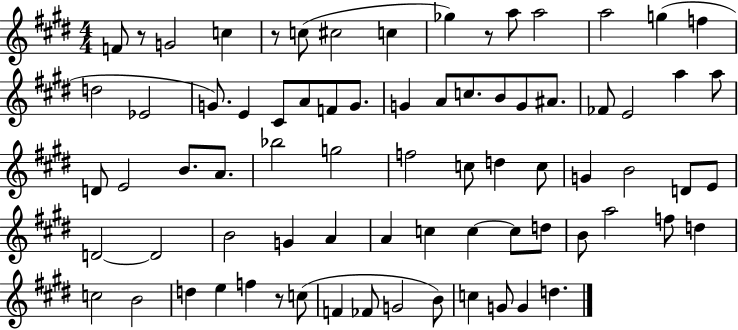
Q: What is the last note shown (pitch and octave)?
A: D5